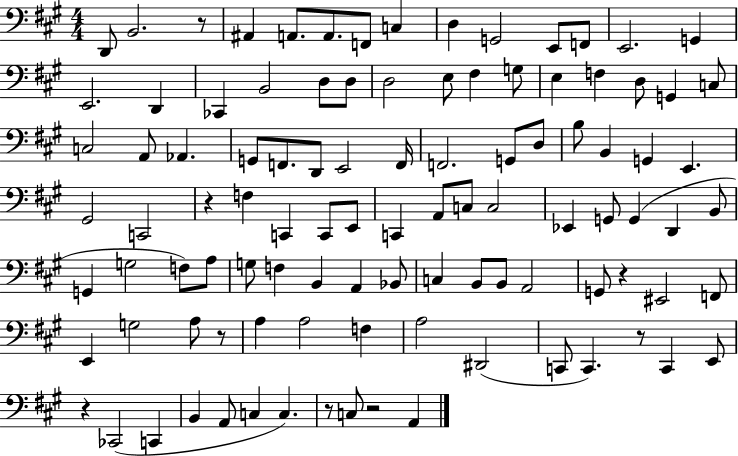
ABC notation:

X:1
T:
M:4/4
L:1/8
K:A clef=bass
D,, B,,6 z | ^A,,2 =A,,3/2 =A,,3/2 =F,, =C,2 | D,2 =G,,4 E,, =F,, | E,,6 =G,,2 |
E,,6 D,,2 | _C,,2 B,,4 D, D, | D,4 E, F,2 =G, | E,2 =F,2 D, =G,,2 =C, |
=C,4 A,, _A,,3 | =G,, =F,,3/2 D,, E,,4 =F,,/2 | =F,,6 =G,, D, | B, B,,2 =G,,2 E,,3 |
G,,4 =C,,4 | z2 =F,2 =C,,2 =C,, E,, | =C,,2 A,, =C, =C,4 | _E,,2 =G,, (=G,,2 D,,2 B,, |
=G,,2 =G,4 =F,) A, | =G, =F,2 B,,2 A,,2 _B,, | =C,2 B,, B,, A,,4 | =G,, z2 ^E,,4 =F,, |
E,,2 =G,4 A, z | A,2 A,4 =F,2 | A,4 (^D,,4 | =C,, =C,,3) z =C,,2 E,, |
z2 (_C,,4 =C,,2 | B,,2 A,, =C,2 =C,3) | z =C, z4 A,,2 |]